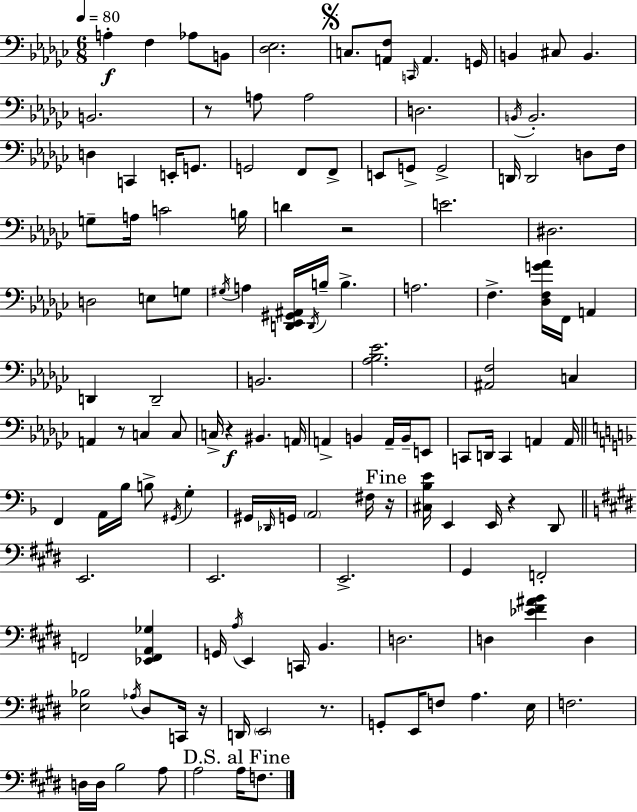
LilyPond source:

{
  \clef bass
  \numericTimeSignature
  \time 6/8
  \key ees \minor
  \tempo 4 = 80
  a4-.\f f4 aes8 b,8 | <des ees>2. | \mark \markup { \musicglyph "scripts.segno" } c8. <a, f>8 \grace { c,16 } a,4. g,16 | b,4 cis8 b,4. | \break b,2. | r8 a8 a2 | d2. | \acciaccatura { b,16 } b,2.-. | \break d4 c,4 e,16-. g,8. | g,2 f,8 f,8-> | e,8 g,8-> g,2-> | d,16 d,2 d8 f16 | \break g8-- a16 c'2 b16 | d'4 r2 | e'2. | dis2. | \break d2 e8 g8 | \acciaccatura { gis16 } a4 <d, ees, gis, ais,>16 \acciaccatura { d,16 } b16-- b4.-> | a2. | f4.-> <des f g' aes'>16 f,16 a,4 | \break d,4 d,2-- | b,2. | <aes bes ees'>2. | <ais, f>2 c4 | \break a,4 r8 c4 c8 | c16-> r4\f bis,4. a,16 | a,4-> b,4 a,16-- b,16-- e,8 | c,8 d,16 c,4 a,4 a,16 | \break \bar "||" \break \key f \major f,4 a,16 bes16 b8-> \acciaccatura { gis,16 } g4-. | gis,16 \grace { des,16 } g,16 \parenthesize a,2 fis16 r16 | \once \override Score.RehearsalMark.break-visibility = #begin-of-line-invisible \once \override Score.RehearsalMark.self-alignment-X = #RIGHT \mark "Fine" <cis bes e'>16 e,4 e,16 r4 d,8 | \bar "||" \break \key e \major e,2. | e,2. | e,2.-> | gis,4 f,2-. | \break f,2 <ees, f, a, ges>4 | g,16 \acciaccatura { a16 } e,4 c,16 b,4. | d2. | d4 <ees' fis' ais' b'>4 d4 | \break <e bes>2 \acciaccatura { aes16 } dis8 c,16 r16 | d,16 \parenthesize e,2 r8. | g,8-. e,16 f8 a4. e16 | f2. | \break d16 d16 b2 a8 | a2 a16 f8. | \once \override Score.RehearsalMark.break-visibility = #begin-of-line-invisible \once \override Score.RehearsalMark.self-alignment-X = #RIGHT \mark "D.S. al Fine" \bar "|."
}